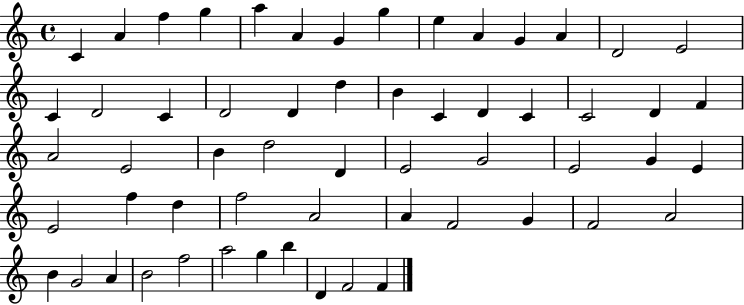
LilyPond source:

{
  \clef treble
  \time 4/4
  \defaultTimeSignature
  \key c \major
  c'4 a'4 f''4 g''4 | a''4 a'4 g'4 g''4 | e''4 a'4 g'4 a'4 | d'2 e'2 | \break c'4 d'2 c'4 | d'2 d'4 d''4 | b'4 c'4 d'4 c'4 | c'2 d'4 f'4 | \break a'2 e'2 | b'4 d''2 d'4 | e'2 g'2 | e'2 g'4 e'4 | \break e'2 f''4 d''4 | f''2 a'2 | a'4 f'2 g'4 | f'2 a'2 | \break b'4 g'2 a'4 | b'2 f''2 | a''2 g''4 b''4 | d'4 f'2 f'4 | \break \bar "|."
}